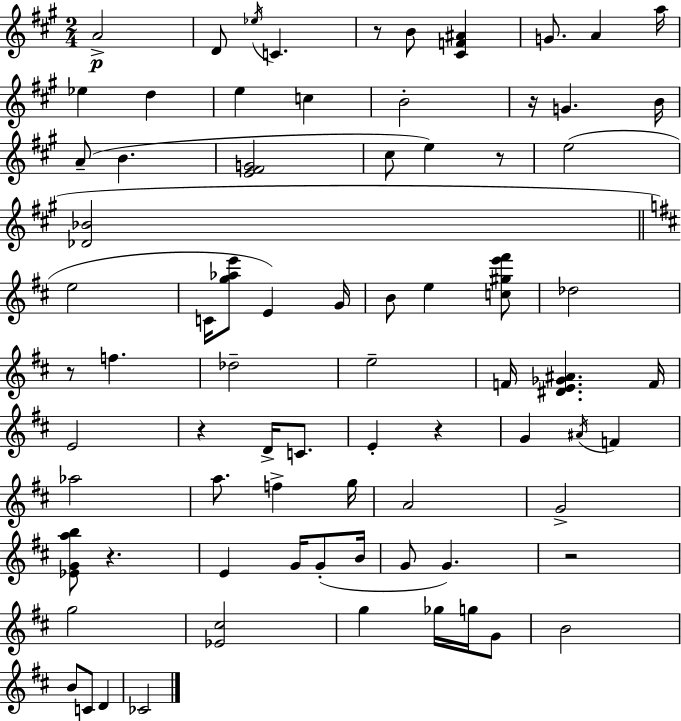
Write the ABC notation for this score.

X:1
T:
M:2/4
L:1/8
K:A
!p!!accent!A4 | D {/_e/2} =C3 | z B [C=F^A]2 | =G3/2 A2 a/2 |
_e2 d2 | e2 =c2 | .B4 | z/2 =G3 B/2 |
(!tenuto!A B3 | [EF=G]4 | c e2) z | (e4 |
[_D_B]4 ||
K:Bm
e4 | =C/2 [g_ae'] E2) G/2 | B e2 [=c^ge'f'] | _d4 |
z =f3 | !tenuto!_d4 | !tenuto!e4 | =F/2 [^DE_G^A]3 =F/2 |
E4 | z2 !accent!D/2 =C3/2 | .E2 z2 | G2 {/^A/2} =F2 |
_a4 | a3/2 !accent!=f2 g/2 | A4 | !accent!G4 |
[_EGab] z3 | E2 G/2 (.G B/2 | G G3) | z4 |
g4 | [_Ec]4 | g2 _g/2 =g/2 =G | B4 |
B =C D2 | _C4 |]